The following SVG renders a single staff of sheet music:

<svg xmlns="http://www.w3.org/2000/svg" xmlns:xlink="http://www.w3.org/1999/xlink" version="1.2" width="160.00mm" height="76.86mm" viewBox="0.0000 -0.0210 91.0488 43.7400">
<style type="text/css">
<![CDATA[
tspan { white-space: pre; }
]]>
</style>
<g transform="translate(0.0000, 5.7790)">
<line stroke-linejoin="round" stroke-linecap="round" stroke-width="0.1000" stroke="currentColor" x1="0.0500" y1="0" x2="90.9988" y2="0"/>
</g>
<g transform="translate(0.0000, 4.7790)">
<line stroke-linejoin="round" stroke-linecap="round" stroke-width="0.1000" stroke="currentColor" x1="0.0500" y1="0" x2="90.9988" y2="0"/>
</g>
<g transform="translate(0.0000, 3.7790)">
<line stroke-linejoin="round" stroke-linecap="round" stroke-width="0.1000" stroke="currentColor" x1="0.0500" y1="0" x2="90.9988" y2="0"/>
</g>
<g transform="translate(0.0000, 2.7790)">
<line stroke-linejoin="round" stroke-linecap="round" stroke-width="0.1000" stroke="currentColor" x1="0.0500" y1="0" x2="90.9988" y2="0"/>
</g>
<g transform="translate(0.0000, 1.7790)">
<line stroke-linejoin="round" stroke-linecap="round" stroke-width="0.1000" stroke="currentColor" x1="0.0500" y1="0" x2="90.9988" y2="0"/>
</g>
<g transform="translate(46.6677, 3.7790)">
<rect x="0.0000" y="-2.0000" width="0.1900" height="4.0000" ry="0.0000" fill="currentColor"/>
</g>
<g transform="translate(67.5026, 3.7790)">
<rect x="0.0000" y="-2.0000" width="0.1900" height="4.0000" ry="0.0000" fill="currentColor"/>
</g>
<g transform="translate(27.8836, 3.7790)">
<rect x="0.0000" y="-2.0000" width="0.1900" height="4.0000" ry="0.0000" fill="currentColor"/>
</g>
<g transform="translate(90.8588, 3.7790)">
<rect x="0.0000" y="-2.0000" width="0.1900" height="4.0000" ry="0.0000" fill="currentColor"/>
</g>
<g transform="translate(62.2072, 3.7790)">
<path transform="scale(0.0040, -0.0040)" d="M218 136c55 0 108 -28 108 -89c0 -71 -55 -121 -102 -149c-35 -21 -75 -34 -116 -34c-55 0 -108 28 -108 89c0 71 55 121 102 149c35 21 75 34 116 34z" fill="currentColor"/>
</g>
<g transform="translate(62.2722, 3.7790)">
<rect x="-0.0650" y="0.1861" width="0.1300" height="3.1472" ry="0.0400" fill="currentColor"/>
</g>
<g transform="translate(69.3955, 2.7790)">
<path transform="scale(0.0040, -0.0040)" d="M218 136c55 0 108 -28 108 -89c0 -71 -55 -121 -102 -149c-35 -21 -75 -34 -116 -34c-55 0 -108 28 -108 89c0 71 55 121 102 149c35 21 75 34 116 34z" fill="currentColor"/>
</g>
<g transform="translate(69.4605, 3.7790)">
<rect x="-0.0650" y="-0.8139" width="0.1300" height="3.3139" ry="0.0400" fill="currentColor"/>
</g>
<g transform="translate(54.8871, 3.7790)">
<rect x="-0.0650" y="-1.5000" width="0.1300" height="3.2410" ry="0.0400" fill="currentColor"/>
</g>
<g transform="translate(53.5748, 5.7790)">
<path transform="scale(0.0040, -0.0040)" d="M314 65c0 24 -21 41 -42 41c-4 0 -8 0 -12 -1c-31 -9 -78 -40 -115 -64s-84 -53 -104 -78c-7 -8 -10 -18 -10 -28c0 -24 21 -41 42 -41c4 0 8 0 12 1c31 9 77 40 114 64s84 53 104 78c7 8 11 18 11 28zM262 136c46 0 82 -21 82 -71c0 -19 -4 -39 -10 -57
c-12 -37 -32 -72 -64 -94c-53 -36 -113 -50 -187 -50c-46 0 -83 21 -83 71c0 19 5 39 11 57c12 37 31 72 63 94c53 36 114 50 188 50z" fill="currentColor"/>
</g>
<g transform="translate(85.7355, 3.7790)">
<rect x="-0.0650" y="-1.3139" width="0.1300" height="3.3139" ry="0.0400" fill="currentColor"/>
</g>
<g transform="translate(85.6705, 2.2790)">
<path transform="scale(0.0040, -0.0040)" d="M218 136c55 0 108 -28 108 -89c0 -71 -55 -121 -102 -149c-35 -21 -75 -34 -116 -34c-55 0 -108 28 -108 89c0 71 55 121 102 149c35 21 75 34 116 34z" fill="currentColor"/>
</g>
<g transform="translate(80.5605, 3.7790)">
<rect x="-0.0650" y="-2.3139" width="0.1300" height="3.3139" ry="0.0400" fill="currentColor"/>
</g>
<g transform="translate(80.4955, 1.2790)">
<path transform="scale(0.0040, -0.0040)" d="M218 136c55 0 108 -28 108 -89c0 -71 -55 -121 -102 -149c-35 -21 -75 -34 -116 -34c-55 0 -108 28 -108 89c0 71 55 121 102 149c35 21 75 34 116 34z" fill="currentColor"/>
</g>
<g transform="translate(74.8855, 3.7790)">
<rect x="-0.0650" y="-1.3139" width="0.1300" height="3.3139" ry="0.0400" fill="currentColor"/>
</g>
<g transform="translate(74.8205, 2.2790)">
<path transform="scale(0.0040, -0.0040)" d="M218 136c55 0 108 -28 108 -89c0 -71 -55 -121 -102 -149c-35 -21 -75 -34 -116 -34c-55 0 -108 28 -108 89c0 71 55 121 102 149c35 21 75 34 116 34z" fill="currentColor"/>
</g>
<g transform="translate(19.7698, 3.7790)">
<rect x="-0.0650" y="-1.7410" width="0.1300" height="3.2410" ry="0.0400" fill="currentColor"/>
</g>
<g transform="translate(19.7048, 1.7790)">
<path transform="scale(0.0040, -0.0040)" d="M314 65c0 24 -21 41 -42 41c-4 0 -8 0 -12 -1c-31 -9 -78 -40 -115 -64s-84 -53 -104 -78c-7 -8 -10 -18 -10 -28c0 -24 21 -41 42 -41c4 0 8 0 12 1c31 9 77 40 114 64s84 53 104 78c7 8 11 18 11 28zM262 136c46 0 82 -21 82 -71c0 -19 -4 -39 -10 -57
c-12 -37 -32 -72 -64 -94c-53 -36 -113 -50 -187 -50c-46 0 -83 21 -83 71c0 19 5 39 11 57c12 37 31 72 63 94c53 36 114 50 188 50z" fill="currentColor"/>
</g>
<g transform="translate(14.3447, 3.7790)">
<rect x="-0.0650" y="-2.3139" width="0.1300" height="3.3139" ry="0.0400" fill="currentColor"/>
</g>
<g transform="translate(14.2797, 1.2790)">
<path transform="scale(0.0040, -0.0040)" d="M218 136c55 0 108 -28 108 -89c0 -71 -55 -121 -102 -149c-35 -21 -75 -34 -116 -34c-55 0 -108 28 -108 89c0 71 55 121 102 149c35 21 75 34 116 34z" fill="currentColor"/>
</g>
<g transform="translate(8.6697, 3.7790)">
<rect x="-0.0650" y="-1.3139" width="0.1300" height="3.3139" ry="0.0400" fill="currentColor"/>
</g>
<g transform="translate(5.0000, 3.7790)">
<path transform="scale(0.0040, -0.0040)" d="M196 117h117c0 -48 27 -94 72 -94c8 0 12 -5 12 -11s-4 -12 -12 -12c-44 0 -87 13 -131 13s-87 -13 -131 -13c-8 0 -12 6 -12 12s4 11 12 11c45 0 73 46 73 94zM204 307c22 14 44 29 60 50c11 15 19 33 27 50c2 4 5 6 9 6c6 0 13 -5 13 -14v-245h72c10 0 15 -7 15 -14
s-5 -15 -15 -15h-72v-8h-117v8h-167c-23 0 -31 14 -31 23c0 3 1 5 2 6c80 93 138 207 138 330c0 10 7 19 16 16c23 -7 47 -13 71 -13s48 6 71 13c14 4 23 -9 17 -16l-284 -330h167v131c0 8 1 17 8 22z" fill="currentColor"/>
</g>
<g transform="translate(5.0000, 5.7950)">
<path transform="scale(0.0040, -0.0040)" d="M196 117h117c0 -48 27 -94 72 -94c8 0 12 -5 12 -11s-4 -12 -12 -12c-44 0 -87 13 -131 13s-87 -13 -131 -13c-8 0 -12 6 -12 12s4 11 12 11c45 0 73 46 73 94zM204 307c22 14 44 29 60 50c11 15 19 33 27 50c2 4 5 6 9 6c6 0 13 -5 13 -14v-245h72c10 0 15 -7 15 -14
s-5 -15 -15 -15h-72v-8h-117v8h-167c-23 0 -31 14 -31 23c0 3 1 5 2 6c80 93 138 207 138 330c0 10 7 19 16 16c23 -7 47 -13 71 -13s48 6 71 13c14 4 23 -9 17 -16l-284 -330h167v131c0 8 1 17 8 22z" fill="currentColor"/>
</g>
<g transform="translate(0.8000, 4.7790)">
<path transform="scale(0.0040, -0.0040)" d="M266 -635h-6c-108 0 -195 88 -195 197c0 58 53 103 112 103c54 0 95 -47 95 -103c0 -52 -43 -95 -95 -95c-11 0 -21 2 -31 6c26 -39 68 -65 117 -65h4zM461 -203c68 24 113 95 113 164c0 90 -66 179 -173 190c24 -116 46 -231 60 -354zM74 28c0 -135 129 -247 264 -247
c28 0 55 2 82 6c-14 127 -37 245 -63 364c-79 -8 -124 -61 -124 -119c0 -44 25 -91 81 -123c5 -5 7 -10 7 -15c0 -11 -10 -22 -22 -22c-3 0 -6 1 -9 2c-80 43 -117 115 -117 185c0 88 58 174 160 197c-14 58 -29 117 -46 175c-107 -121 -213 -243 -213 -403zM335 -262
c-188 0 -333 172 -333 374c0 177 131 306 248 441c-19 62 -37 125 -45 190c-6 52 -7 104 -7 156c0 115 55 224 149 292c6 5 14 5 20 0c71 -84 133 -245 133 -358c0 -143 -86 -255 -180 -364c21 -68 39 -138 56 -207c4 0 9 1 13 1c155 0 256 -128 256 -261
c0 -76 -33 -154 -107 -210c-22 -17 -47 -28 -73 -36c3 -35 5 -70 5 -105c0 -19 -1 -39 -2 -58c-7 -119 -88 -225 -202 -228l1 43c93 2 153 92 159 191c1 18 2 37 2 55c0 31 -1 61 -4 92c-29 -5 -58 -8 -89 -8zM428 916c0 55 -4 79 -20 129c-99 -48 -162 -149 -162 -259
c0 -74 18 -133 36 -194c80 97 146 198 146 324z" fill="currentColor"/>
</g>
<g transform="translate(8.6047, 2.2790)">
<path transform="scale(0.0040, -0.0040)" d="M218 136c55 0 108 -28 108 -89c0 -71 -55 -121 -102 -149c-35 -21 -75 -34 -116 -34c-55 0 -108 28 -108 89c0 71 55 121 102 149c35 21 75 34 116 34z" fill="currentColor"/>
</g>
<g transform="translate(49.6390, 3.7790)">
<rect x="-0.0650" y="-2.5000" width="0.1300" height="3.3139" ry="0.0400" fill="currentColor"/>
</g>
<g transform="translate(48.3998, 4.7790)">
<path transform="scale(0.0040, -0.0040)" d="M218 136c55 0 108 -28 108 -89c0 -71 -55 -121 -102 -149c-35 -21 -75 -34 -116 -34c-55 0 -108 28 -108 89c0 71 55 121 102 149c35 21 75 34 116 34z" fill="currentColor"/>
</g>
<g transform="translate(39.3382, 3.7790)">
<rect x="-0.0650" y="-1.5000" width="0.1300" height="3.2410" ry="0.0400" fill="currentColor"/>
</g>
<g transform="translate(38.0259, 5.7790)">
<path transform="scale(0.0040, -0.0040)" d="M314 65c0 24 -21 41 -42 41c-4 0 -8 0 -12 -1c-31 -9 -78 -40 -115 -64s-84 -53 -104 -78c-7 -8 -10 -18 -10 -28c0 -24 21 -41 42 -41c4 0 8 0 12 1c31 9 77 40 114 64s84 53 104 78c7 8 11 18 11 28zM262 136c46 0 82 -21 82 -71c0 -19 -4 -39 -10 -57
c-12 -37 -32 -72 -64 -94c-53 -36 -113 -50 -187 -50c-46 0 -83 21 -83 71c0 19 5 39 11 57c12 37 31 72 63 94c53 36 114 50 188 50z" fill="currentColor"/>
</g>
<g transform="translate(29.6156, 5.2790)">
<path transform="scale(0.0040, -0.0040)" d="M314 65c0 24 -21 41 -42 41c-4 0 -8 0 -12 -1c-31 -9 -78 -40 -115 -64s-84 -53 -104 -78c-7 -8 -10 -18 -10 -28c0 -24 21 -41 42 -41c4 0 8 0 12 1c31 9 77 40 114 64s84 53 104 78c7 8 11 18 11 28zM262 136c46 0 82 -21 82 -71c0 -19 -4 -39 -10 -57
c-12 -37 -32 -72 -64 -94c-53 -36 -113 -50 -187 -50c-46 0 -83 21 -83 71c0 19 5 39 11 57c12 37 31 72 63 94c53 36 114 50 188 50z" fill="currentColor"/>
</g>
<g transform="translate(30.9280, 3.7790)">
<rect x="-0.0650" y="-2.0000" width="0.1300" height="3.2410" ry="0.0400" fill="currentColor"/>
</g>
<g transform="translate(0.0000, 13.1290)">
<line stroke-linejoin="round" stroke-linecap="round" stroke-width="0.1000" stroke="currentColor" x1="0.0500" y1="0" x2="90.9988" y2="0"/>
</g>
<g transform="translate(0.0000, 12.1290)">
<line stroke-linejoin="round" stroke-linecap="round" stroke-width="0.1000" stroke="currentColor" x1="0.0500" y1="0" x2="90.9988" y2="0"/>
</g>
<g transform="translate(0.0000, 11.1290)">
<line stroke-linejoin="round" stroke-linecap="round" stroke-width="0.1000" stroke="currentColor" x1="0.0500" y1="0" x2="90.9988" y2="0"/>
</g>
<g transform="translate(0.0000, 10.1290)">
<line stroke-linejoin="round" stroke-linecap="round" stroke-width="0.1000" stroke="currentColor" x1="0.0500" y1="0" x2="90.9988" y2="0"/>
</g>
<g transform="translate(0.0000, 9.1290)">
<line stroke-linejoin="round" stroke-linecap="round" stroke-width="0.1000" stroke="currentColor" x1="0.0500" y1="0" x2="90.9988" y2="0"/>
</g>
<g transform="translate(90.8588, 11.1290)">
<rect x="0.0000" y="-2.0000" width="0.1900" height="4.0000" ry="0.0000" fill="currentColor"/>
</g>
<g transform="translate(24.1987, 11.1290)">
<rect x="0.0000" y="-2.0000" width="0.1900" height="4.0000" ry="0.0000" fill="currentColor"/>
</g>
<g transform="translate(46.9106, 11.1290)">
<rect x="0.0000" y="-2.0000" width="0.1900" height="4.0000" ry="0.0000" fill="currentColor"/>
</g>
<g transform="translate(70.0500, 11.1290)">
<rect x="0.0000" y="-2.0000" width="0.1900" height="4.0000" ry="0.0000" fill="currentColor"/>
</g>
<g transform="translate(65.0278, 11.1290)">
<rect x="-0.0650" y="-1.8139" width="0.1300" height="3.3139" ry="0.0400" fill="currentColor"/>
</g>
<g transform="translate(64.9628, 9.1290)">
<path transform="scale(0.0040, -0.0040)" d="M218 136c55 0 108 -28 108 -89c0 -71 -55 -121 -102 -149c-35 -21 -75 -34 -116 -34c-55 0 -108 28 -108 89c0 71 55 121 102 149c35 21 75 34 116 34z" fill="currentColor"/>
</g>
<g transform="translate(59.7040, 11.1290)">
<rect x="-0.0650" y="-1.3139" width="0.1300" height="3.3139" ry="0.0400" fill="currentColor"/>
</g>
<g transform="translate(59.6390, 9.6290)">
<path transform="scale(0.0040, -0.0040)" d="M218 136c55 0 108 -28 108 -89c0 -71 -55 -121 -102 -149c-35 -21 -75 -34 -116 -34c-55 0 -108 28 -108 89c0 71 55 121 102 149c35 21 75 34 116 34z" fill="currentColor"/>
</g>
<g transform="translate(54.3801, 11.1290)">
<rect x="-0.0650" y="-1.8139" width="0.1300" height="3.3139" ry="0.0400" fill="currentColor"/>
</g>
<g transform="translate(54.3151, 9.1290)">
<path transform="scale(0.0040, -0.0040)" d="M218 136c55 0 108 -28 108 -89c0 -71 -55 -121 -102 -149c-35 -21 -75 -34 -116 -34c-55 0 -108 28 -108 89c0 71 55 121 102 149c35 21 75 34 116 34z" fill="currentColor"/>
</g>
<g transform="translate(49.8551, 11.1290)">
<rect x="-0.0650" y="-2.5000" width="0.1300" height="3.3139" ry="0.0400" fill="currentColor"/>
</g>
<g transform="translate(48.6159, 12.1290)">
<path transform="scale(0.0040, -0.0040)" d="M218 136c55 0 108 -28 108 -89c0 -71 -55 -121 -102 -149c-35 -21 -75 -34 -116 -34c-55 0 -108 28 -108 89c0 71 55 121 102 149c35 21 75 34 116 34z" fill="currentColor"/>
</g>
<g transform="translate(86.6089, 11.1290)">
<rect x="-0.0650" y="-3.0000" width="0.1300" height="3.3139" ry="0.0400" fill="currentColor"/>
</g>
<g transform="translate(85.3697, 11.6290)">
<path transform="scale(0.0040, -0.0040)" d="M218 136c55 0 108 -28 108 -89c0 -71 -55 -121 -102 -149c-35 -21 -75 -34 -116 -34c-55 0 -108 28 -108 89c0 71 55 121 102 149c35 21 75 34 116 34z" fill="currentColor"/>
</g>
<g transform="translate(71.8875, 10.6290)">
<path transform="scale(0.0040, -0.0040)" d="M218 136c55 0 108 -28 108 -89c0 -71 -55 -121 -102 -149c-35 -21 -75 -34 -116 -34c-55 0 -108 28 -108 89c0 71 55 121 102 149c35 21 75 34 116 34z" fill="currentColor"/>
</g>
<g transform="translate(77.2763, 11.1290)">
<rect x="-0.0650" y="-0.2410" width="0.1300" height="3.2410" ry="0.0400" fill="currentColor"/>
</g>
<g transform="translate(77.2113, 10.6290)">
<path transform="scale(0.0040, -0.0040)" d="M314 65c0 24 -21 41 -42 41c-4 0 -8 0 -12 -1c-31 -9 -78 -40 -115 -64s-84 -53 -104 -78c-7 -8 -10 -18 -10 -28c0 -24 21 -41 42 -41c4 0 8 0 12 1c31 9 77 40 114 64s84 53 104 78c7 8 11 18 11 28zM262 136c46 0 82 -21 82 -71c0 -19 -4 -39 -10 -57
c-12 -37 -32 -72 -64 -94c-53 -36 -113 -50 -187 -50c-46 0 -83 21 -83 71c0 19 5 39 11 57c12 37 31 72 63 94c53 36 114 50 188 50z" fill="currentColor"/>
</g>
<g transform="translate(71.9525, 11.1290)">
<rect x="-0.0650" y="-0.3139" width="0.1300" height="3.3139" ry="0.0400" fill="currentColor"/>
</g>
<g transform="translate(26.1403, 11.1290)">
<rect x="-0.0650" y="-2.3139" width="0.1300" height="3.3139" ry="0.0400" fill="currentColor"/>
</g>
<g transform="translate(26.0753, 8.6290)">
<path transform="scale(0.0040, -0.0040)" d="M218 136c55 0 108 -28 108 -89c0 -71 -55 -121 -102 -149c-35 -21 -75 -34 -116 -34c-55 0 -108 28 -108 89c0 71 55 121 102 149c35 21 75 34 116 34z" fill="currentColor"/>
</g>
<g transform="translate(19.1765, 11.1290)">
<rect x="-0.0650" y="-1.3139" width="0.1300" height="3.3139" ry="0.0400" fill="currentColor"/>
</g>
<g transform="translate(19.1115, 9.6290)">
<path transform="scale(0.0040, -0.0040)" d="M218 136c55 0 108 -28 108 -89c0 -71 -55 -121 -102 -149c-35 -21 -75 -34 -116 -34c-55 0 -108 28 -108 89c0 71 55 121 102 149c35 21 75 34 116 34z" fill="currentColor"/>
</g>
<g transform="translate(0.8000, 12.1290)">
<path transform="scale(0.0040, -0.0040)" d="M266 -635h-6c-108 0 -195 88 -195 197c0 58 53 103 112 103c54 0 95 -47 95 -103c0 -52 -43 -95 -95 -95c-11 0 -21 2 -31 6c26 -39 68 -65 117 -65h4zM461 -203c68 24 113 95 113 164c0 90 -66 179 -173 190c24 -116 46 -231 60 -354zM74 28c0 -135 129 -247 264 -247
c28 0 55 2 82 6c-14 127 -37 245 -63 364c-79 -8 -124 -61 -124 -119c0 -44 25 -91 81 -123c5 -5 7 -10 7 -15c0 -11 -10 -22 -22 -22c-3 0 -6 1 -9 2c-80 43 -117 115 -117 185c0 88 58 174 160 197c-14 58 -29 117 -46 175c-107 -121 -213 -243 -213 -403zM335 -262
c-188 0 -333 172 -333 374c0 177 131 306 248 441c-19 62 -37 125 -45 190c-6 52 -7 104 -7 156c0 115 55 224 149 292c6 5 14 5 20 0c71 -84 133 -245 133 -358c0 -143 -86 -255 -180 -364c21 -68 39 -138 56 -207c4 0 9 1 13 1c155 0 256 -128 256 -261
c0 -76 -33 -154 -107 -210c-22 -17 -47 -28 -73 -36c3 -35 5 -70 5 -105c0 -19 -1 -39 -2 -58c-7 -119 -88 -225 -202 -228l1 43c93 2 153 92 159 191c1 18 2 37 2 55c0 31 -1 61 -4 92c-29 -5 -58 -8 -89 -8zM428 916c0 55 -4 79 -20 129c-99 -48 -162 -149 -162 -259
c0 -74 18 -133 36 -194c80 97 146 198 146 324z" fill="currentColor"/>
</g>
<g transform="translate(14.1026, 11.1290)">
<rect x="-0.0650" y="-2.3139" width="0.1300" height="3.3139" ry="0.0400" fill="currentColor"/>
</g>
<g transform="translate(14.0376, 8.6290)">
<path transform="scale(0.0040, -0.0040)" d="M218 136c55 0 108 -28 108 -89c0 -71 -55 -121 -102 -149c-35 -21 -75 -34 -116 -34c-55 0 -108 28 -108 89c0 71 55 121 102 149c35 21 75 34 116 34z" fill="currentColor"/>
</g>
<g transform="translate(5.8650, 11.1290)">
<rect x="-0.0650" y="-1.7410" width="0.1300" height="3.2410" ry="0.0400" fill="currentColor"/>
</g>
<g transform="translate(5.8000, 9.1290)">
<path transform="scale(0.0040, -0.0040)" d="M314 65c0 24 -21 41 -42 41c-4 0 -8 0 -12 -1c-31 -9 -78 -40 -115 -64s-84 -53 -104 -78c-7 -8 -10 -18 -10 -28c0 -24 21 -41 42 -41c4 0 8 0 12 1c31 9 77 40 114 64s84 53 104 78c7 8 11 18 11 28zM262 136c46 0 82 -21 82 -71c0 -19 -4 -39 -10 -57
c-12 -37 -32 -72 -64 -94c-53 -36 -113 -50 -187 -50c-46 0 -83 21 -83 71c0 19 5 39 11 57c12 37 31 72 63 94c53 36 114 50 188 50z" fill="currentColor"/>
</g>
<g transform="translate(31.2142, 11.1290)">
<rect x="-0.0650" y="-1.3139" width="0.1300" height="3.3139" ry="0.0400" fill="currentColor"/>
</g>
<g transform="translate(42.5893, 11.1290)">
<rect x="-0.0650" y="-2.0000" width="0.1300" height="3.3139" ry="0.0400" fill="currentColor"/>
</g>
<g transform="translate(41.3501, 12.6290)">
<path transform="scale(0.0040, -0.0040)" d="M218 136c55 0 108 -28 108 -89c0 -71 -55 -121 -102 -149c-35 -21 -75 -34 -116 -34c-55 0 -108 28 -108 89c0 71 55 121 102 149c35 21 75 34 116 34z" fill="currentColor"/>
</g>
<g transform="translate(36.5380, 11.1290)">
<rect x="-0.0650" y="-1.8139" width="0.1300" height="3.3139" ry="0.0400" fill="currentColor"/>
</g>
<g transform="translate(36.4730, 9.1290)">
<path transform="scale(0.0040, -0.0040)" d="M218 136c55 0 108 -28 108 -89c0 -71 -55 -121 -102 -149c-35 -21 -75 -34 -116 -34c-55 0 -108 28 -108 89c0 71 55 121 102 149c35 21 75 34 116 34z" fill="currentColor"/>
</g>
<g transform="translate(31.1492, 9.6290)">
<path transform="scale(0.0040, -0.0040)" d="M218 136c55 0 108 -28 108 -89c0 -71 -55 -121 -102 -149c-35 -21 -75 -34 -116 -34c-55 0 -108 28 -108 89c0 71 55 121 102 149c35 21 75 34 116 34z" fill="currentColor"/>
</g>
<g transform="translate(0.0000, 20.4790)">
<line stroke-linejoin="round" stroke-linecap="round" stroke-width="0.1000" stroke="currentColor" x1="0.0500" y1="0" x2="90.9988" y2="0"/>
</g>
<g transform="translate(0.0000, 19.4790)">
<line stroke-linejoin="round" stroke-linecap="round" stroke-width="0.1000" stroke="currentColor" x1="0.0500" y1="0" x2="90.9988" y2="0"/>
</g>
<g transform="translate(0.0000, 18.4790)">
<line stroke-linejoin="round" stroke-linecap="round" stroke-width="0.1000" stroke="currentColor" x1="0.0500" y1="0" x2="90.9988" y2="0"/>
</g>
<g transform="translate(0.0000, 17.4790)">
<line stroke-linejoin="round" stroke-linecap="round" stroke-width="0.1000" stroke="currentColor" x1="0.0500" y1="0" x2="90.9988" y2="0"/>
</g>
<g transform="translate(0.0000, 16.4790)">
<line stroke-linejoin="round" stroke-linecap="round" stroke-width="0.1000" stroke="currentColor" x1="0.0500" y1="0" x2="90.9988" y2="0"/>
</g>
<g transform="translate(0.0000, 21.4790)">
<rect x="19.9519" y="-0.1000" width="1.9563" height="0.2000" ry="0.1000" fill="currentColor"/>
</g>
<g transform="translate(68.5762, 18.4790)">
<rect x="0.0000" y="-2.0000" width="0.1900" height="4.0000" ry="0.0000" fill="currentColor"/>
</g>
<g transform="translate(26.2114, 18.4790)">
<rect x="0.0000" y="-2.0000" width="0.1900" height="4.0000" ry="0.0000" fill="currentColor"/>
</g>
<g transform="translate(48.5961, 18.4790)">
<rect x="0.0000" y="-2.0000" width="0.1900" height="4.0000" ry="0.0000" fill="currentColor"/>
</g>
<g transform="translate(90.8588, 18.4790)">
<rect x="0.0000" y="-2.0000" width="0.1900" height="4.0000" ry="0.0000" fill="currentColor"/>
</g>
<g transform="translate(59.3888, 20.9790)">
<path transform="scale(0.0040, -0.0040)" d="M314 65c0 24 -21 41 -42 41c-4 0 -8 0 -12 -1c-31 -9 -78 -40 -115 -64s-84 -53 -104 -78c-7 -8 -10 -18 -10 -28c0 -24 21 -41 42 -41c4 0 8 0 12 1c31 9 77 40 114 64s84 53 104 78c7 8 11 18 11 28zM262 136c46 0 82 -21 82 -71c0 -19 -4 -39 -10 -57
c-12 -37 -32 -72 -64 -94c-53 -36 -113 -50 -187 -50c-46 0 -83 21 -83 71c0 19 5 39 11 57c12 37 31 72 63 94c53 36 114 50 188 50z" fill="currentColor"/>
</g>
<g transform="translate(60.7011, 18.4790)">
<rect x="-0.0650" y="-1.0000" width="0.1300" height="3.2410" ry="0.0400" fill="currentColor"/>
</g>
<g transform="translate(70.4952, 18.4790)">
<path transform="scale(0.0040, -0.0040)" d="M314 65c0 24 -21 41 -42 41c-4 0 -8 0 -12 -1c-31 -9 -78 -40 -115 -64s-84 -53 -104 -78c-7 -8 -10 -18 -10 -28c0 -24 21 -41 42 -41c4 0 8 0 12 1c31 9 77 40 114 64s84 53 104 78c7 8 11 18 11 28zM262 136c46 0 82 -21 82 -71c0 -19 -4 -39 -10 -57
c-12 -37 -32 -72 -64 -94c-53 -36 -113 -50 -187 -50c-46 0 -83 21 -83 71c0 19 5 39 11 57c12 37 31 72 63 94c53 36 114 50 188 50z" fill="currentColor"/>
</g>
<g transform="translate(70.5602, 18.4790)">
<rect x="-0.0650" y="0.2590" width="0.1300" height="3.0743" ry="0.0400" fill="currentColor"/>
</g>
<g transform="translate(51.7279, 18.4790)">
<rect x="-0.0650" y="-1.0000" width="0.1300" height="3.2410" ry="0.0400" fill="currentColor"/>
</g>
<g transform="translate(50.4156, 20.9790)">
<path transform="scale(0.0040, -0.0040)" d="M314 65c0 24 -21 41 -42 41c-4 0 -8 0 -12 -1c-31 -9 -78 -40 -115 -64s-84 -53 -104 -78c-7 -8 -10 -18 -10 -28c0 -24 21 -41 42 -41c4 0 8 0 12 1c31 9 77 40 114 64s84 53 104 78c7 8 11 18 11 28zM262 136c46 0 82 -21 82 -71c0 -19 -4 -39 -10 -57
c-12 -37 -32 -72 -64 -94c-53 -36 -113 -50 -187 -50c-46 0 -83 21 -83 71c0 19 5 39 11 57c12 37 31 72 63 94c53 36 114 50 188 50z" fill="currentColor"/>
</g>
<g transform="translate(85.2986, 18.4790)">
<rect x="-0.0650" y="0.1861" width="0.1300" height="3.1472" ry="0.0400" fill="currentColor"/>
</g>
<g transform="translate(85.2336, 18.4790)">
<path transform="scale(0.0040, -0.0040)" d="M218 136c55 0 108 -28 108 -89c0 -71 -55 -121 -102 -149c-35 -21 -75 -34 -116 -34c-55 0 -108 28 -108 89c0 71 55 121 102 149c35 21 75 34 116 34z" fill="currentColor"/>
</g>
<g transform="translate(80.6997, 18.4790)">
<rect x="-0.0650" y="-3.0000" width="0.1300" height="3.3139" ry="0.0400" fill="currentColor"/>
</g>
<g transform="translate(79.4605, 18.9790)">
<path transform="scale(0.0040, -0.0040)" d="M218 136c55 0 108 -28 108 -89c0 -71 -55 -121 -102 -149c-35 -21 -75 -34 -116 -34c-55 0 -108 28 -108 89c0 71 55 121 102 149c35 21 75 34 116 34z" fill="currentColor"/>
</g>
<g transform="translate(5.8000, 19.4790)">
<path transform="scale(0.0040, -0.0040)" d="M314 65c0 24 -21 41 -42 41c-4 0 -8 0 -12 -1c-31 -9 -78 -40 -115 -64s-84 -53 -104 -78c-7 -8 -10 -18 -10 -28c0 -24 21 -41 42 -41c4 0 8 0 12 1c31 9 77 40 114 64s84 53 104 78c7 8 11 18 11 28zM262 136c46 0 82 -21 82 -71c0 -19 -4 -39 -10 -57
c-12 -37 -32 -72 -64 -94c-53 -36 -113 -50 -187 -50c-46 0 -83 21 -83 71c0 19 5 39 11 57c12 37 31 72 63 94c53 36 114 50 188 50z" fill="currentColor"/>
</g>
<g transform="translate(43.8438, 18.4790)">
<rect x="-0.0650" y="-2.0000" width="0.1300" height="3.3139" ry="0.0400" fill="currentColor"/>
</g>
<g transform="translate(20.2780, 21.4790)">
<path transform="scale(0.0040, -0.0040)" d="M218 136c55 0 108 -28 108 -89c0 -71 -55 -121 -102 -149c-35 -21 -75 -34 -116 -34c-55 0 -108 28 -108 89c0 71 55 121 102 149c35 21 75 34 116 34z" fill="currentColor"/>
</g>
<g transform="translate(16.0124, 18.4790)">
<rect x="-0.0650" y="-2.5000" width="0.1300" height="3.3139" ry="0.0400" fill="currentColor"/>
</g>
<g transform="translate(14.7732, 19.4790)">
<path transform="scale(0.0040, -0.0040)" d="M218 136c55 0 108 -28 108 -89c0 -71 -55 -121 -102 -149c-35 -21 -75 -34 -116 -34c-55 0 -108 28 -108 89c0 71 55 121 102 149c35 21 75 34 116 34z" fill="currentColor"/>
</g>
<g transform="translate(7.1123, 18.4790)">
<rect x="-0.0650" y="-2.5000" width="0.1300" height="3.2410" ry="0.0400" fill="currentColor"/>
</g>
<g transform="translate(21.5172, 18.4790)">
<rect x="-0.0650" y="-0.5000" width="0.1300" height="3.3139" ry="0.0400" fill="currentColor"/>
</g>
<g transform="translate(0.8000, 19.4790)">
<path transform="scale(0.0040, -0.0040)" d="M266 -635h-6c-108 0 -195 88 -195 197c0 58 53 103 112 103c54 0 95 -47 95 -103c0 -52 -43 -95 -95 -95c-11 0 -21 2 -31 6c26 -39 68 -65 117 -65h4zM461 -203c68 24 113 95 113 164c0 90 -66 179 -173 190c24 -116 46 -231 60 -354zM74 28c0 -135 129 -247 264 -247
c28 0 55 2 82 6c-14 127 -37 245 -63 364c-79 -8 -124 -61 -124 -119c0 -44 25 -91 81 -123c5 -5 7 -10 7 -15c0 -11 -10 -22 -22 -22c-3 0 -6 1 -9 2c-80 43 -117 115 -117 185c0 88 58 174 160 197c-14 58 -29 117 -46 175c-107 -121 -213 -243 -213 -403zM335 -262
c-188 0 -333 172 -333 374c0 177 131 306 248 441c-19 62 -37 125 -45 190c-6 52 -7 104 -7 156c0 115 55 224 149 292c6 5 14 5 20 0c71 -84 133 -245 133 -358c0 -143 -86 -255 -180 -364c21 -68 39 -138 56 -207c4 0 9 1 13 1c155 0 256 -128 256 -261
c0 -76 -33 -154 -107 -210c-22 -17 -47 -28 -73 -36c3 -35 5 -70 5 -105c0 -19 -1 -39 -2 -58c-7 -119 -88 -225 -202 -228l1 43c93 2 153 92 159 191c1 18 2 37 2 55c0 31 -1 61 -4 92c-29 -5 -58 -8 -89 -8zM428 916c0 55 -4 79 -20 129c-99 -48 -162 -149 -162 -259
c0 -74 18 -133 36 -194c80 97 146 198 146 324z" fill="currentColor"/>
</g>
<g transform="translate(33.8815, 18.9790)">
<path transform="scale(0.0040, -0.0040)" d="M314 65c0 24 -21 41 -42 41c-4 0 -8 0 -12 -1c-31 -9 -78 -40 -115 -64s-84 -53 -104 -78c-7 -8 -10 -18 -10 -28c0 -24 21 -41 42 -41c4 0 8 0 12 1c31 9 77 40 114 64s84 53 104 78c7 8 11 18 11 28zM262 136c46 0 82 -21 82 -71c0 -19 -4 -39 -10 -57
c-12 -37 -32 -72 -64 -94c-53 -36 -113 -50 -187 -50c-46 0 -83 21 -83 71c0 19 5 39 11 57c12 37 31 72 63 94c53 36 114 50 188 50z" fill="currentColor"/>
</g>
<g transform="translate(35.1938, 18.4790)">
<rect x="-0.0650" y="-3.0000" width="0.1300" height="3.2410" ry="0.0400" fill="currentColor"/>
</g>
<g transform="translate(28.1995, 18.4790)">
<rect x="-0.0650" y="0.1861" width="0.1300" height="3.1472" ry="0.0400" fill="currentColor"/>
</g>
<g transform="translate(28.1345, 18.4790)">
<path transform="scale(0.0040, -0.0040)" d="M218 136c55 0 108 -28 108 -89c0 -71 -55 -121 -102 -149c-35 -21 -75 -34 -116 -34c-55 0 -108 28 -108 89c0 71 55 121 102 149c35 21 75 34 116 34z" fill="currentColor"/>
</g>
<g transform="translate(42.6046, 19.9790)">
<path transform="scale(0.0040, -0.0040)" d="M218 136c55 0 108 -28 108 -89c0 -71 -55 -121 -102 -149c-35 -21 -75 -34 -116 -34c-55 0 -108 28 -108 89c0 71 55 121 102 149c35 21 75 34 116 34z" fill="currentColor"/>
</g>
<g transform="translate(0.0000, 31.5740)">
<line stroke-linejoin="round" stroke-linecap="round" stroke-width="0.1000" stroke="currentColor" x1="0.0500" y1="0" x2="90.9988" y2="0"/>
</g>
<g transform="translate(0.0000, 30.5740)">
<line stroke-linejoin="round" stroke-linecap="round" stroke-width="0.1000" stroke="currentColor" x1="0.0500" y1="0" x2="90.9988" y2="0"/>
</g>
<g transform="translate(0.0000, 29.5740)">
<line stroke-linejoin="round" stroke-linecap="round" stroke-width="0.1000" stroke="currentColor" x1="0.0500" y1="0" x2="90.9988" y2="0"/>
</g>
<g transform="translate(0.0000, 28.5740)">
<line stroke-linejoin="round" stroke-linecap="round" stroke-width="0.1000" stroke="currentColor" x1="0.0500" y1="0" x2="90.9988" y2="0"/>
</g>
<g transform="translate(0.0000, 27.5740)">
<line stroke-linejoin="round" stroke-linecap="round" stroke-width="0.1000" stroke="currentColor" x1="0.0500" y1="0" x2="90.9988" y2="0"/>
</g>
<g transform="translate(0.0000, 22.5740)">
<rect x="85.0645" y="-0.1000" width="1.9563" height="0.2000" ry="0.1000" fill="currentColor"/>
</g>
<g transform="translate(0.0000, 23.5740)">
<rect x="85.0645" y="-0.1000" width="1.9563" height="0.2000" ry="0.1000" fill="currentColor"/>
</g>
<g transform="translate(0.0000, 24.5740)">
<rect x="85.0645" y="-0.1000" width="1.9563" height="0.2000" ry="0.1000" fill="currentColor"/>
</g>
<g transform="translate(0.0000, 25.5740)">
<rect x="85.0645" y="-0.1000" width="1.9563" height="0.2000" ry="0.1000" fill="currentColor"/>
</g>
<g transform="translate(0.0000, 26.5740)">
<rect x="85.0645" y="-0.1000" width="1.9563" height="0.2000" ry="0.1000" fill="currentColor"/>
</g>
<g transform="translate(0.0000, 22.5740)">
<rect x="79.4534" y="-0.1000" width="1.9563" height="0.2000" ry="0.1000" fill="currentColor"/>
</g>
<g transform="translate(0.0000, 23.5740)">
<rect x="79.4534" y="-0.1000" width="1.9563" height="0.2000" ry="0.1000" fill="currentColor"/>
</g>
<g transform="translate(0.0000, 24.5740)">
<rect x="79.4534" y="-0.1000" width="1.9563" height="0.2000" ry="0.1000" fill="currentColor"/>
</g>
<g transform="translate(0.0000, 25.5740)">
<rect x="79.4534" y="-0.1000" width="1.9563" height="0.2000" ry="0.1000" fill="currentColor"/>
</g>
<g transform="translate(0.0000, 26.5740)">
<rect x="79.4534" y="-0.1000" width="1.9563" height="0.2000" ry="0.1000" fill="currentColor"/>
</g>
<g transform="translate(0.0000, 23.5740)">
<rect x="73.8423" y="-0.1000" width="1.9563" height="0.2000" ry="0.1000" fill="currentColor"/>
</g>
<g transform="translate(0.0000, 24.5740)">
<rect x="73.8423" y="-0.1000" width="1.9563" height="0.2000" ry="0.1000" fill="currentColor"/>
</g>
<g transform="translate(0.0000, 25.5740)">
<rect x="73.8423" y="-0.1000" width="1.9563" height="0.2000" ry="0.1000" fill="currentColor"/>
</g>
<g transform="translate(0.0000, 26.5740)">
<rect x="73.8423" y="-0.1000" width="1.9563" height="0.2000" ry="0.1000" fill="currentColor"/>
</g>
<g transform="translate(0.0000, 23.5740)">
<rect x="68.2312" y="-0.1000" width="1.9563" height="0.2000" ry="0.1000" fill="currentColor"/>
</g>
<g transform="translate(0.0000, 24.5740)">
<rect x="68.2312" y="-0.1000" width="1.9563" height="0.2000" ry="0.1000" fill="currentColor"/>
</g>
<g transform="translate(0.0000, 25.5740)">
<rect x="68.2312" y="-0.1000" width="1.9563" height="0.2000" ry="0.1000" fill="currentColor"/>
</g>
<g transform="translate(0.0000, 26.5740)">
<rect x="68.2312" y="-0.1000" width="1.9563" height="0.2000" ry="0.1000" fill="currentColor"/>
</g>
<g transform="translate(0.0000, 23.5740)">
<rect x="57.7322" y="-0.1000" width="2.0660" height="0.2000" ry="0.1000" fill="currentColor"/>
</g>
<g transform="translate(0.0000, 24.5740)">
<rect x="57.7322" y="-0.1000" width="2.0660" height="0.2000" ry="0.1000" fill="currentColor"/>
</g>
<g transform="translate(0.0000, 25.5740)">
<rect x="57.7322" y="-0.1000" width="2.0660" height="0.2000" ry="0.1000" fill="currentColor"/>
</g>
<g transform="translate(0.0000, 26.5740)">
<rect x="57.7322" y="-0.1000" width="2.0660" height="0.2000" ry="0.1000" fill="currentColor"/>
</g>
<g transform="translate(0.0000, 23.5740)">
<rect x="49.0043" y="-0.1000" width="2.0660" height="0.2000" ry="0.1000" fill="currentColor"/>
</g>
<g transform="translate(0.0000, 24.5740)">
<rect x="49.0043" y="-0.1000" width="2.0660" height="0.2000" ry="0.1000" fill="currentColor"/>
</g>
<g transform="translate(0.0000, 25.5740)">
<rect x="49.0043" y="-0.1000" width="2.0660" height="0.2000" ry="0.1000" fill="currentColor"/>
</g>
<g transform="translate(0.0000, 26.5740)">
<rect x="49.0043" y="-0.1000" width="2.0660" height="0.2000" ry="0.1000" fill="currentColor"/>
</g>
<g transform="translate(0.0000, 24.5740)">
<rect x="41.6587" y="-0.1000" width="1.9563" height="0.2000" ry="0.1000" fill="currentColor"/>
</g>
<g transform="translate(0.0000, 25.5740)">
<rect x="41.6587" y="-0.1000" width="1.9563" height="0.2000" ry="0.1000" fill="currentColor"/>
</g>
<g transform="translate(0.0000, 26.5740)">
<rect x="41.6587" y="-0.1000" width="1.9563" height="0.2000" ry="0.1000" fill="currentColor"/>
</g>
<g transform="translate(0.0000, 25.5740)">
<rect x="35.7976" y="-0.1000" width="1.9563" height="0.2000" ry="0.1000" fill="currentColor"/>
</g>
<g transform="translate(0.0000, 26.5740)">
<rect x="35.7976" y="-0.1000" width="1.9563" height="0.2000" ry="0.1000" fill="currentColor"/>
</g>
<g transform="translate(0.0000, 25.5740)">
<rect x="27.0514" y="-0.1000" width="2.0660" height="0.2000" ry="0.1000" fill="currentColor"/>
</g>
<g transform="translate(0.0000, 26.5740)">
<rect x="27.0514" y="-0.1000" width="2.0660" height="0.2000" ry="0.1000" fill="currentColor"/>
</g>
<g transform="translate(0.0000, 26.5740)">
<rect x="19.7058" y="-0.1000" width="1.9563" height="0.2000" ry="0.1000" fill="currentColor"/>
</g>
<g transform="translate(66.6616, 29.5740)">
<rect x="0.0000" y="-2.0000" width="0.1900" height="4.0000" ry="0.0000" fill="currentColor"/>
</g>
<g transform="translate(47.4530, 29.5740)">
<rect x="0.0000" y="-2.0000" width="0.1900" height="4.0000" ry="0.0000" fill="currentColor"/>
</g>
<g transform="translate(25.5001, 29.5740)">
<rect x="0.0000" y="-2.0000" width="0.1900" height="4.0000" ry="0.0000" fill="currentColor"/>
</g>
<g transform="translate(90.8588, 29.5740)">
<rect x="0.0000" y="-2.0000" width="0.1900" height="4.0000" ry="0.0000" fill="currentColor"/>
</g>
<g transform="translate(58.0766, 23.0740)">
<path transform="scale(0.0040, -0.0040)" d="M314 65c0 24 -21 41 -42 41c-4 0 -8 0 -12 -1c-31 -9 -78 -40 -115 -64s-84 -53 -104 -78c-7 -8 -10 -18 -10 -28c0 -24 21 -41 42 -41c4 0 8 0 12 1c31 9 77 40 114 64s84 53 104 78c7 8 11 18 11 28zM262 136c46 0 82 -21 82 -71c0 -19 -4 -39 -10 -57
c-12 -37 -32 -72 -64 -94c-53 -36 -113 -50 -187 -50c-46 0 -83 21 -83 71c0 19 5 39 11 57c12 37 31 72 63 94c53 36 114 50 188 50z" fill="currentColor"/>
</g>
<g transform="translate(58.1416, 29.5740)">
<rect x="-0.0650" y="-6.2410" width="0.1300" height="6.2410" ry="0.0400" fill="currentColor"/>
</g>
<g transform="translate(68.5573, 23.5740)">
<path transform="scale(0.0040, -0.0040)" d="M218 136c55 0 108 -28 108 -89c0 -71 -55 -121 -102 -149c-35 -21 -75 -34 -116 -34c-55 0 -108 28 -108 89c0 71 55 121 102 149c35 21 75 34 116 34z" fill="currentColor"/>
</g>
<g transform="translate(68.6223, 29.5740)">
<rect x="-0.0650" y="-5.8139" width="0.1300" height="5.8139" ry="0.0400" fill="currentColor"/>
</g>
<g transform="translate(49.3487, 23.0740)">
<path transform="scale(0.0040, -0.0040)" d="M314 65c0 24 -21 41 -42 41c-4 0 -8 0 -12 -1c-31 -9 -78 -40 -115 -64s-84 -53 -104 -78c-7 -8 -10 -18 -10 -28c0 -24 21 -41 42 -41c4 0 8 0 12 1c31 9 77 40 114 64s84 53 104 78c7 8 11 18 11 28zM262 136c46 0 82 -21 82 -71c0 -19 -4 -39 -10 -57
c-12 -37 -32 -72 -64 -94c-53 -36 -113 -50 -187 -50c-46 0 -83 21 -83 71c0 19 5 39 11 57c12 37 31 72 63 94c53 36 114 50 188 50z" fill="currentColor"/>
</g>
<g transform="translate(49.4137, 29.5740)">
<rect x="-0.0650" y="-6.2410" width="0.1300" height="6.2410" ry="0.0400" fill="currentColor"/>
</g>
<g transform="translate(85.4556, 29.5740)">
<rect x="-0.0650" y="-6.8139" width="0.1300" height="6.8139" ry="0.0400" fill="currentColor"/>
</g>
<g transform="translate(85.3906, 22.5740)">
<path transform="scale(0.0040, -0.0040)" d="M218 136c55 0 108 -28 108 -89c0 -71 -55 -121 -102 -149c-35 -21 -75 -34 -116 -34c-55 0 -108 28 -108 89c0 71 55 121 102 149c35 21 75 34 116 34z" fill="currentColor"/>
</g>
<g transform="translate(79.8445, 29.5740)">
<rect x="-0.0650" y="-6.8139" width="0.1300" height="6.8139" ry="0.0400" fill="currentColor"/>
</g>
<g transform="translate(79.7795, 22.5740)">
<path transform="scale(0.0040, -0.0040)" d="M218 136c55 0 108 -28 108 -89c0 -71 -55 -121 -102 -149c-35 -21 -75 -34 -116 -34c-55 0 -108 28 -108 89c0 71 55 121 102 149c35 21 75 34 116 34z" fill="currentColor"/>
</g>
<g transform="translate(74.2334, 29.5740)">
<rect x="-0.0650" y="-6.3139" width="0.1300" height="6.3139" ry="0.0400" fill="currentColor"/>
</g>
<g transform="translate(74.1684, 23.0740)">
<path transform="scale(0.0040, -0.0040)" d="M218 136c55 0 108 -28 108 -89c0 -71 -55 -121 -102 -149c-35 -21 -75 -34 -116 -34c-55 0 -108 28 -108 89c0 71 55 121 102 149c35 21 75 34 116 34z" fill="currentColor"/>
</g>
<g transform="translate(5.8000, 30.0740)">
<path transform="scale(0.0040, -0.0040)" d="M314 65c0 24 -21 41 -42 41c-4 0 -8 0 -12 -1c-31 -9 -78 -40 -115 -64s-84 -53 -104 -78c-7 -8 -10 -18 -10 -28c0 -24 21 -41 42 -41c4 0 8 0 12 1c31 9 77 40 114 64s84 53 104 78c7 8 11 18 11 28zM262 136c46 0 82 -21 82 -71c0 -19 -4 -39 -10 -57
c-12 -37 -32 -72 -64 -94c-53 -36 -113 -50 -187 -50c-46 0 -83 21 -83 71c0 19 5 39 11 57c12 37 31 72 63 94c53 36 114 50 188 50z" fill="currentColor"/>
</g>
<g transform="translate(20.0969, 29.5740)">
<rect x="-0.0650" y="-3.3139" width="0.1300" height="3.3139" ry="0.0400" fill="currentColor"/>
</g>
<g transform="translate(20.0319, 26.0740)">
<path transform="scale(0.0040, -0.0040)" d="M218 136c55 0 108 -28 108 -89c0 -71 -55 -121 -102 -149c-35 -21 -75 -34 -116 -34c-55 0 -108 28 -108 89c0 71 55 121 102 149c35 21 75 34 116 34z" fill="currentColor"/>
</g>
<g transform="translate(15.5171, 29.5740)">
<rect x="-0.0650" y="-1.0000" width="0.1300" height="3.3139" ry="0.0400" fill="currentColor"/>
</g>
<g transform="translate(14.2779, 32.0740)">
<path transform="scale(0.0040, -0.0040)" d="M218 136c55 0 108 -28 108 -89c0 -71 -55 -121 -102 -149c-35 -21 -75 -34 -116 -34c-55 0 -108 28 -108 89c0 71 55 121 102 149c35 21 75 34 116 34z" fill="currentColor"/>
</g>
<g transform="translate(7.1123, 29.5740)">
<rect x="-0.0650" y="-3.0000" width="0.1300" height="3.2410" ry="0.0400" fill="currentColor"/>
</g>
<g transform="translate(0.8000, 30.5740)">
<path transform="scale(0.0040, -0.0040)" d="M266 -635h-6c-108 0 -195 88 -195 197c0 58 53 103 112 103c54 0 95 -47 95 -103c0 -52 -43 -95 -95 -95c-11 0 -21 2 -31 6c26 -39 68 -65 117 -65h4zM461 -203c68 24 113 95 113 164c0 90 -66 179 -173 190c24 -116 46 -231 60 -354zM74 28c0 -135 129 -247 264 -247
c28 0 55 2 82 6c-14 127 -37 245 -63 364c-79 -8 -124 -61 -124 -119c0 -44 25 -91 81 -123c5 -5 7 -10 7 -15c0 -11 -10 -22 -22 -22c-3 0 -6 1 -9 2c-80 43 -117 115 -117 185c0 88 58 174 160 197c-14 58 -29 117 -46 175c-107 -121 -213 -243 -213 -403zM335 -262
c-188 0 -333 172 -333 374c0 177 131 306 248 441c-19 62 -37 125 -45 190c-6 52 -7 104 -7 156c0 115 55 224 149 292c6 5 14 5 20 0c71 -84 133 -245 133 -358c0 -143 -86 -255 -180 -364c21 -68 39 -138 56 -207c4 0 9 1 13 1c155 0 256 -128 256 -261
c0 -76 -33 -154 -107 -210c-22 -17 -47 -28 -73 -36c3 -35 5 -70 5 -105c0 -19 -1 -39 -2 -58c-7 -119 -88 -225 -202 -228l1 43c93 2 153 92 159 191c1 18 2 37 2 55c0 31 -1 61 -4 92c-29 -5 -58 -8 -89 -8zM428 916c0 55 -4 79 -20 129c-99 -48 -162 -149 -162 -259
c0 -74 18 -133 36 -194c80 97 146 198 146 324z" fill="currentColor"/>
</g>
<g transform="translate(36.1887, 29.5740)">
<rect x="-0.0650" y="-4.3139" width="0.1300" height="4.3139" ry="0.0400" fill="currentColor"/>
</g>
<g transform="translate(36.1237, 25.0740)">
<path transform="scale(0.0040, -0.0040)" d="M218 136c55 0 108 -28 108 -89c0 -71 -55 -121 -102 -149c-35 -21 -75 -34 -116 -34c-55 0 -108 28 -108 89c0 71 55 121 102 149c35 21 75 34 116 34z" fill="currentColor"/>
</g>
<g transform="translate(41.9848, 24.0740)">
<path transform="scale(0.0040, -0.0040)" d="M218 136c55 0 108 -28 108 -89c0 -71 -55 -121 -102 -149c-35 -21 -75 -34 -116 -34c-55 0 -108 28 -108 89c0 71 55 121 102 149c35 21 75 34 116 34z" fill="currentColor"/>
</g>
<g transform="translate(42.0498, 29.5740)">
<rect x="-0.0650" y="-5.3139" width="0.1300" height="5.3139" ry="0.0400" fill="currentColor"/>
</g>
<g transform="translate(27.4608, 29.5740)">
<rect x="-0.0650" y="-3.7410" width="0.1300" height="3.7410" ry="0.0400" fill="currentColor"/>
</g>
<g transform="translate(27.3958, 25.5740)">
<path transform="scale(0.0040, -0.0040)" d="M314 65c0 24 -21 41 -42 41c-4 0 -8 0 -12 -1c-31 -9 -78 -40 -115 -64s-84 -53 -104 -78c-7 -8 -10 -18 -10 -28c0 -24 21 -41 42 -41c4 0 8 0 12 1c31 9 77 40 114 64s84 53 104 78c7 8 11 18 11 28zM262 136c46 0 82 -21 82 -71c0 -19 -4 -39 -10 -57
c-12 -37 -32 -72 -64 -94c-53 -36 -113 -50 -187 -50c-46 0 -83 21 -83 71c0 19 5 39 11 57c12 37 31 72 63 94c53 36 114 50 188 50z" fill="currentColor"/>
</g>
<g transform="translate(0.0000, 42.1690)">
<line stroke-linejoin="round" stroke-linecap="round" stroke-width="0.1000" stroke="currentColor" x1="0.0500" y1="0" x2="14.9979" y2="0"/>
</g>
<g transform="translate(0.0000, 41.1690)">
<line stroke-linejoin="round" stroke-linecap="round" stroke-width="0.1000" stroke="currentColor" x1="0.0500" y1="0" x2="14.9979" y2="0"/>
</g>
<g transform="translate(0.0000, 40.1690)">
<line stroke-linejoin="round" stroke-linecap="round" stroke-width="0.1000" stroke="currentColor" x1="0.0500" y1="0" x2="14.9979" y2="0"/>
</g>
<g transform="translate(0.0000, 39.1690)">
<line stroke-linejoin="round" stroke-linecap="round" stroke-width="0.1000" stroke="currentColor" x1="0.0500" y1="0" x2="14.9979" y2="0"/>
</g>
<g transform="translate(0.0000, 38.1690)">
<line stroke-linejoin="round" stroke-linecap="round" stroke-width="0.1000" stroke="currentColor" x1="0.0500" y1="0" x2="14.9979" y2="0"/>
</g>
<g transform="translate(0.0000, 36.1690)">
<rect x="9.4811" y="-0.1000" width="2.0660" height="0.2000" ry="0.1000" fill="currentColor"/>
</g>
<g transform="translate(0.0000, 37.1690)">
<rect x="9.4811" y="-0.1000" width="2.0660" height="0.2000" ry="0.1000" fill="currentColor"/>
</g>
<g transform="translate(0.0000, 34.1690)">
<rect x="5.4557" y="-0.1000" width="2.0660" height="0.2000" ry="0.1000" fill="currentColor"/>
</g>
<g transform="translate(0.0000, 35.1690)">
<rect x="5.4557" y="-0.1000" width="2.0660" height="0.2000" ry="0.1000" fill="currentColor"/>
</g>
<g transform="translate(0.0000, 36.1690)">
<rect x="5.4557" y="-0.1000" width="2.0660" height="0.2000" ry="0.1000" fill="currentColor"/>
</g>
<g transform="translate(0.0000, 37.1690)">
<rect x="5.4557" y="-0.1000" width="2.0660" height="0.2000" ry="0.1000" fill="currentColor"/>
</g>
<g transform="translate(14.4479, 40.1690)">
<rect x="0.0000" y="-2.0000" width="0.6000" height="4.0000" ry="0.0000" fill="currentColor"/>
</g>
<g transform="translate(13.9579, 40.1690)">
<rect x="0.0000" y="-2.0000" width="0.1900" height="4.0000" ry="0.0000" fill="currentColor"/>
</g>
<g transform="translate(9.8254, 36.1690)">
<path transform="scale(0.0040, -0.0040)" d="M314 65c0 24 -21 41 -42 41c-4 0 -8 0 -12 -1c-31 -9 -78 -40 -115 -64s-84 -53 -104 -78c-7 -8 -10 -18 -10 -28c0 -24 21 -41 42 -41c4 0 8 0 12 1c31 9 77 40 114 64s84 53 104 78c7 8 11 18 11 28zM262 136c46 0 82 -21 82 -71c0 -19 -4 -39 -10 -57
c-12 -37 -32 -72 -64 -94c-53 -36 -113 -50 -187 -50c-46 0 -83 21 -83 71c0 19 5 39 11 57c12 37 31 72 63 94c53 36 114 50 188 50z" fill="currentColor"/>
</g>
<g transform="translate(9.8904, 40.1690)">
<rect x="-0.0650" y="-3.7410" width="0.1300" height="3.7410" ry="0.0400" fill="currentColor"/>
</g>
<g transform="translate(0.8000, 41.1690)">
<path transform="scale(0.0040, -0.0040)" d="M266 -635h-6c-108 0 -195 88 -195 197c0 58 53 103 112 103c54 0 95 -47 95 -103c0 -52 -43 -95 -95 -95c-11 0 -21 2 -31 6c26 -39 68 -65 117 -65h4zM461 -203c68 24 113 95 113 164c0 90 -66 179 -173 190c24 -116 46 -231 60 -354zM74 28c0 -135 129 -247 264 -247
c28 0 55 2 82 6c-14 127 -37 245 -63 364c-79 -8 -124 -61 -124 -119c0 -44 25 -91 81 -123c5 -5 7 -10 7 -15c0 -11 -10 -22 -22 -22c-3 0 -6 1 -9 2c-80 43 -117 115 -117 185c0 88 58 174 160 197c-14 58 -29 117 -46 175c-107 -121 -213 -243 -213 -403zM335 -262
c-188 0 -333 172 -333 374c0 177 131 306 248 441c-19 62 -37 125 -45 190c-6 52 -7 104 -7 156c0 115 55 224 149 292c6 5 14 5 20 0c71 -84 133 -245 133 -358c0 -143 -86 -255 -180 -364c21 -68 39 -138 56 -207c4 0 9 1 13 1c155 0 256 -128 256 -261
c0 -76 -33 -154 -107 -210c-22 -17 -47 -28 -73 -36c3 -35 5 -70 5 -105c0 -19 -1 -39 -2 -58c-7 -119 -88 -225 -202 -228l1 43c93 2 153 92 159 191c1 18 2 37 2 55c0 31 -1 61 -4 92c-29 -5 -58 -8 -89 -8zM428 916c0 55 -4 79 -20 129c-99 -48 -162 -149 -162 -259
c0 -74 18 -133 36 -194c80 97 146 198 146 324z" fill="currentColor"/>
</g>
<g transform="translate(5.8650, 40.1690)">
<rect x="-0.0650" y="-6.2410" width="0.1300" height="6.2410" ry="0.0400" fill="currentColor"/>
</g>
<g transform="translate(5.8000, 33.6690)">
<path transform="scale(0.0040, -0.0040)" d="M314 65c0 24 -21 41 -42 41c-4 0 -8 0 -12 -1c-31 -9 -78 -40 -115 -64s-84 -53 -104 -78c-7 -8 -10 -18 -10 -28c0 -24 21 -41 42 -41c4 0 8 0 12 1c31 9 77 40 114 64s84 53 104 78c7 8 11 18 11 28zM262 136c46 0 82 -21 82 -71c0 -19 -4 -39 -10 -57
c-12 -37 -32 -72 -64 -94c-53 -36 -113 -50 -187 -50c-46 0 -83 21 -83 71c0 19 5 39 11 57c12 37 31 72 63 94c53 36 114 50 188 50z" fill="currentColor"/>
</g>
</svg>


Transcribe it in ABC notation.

X:1
T:
M:4/4
L:1/8
K:C
e2 g2 f4 | F4 E4 | G2 E4 B2 | d2 e2 g2 e2 |
f4 g2 e2 | g2 e2 f2 F2 | G2 f2 e2 f2 | c2 c4 A2 |
G4 G2 C2 | B2 A4 F2 | D4 D4 | B4 A2 B2 |
A4 D2 b2 | c'4 d'2 f'2 | a'4 a'4 | g'2 a'2 b'2 b'2 |
a'4 c'4 |]